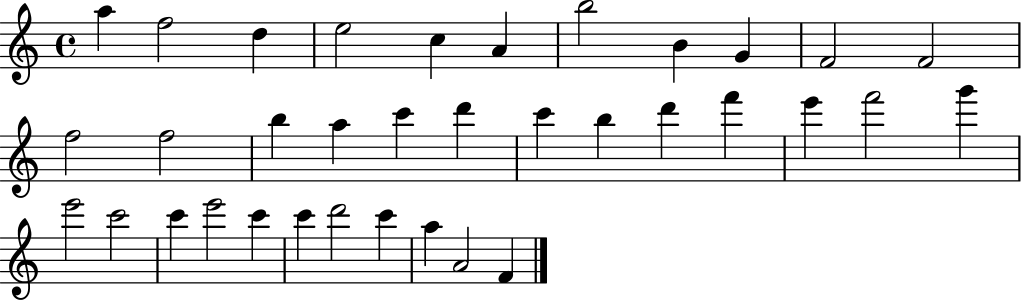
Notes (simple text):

A5/q F5/h D5/q E5/h C5/q A4/q B5/h B4/q G4/q F4/h F4/h F5/h F5/h B5/q A5/q C6/q D6/q C6/q B5/q D6/q F6/q E6/q F6/h G6/q E6/h C6/h C6/q E6/h C6/q C6/q D6/h C6/q A5/q A4/h F4/q